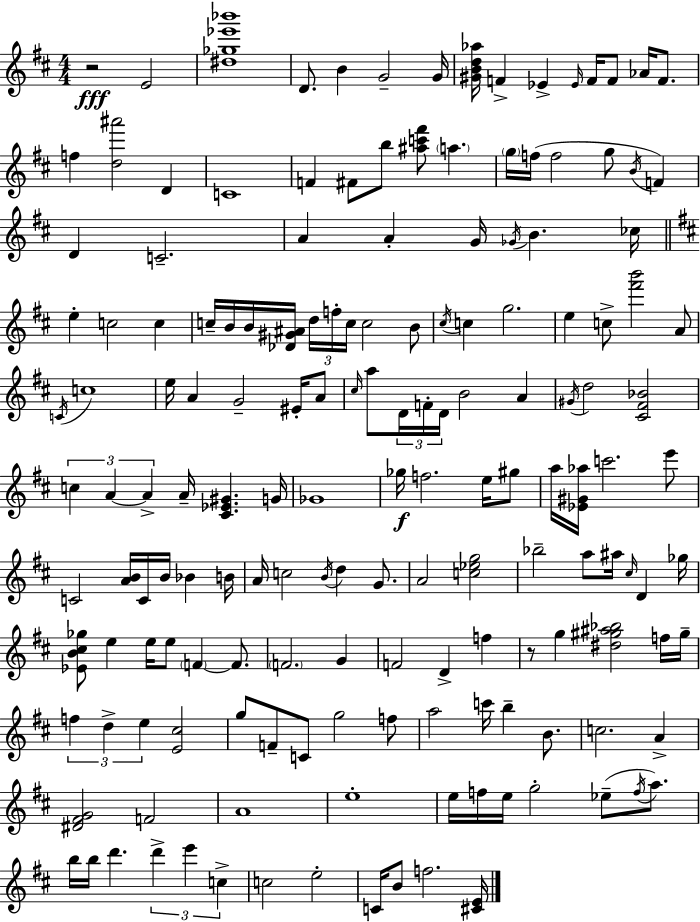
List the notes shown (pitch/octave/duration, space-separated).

R/h E4/h [D#5,Gb5,Eb6,Bb6]/w D4/e. B4/q G4/h G4/s [G#4,B4,D5,Ab5]/s F4/q Eb4/q {Eb4/s} F4/s F4/e Ab4/s F4/e. F5/q [D5,A#6]/h D4/q C4/w F4/q F#4/e B5/e [A#5,C6,F#6]/e A5/q. G5/s F5/s F5/h G5/e {B4/s} F4/q D4/q C4/h. A4/q A4/q G4/s {Gb4/s} B4/q. Cb5/s E5/q C5/h C5/q C5/s B4/s B4/s [Db4,G#4,A#4]/s 3(D5/s F5/s C5/s) C5/h B4/e {C#5/s} C5/q G5/h. E5/q C5/e [F#6,B6]/h A4/e {C4/s} C5/w E5/s A4/q G4/h E#4/s A4/e {C#5/s} A5/e 3(D4/s F4/s D4/s) B4/h A4/q {G#4/s} D5/h [C#4,F#4,Bb4]/h 3(C5/q A4/q A4/q) A4/s [C#4,Eb4,G#4]/q. G4/s Gb4/w Gb5/s F5/h. E5/s G#5/e A5/s [Eb4,G#4,Ab5]/s C6/h. E6/e C4/h [A4,B4]/s C4/s B4/s Bb4/q B4/s A4/s C5/h {B4/s} D5/q G4/e. A4/h [C5,Eb5,G5]/h Bb5/h A5/e A#5/s {C#5/s} D4/q Gb5/s [Eb4,B4,C#5,Gb5]/e E5/q E5/s E5/e F4/q F4/e. F4/h. G4/q F4/h D4/q F5/q R/e G5/q [D#5,G#5,A#5,Bb5]/h F5/s G#5/s 3(F5/q D5/q E5/q) [E4,C#5]/h G5/e F4/e C4/e G5/h F5/e A5/h C6/s B5/q B4/e. C5/h. A4/q [D#4,F#4,G4]/h F4/h A4/w E5/w E5/s F5/s E5/s G5/h Eb5/e {F5/s} A5/e. B5/s B5/s D6/q. 3(D6/q E6/q C5/q) C5/h E5/h C4/s B4/e F5/h. [C#4,E4]/s